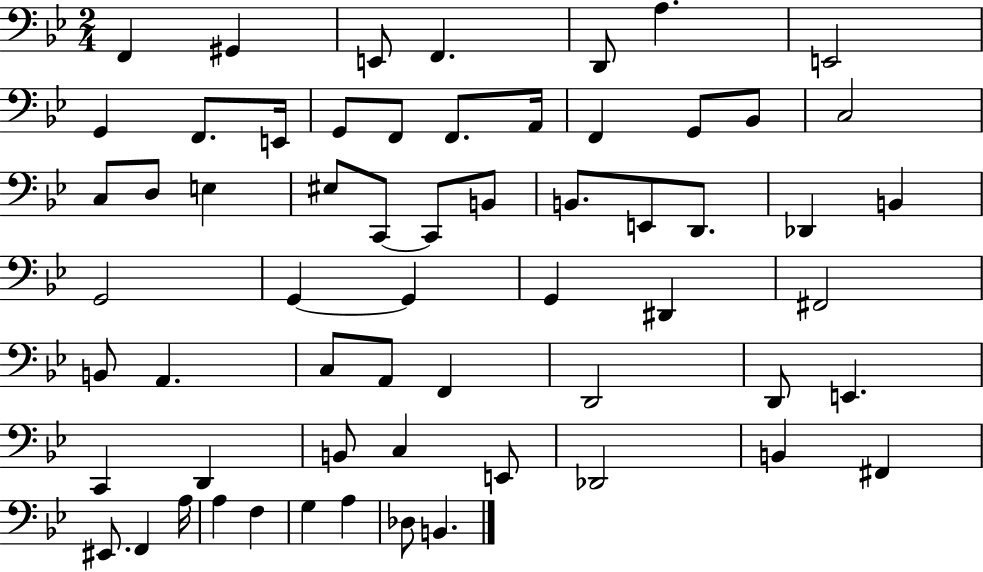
{
  \clef bass
  \numericTimeSignature
  \time 2/4
  \key bes \major
  f,4 gis,4 | e,8 f,4. | d,8 a4. | e,2 | \break g,4 f,8. e,16 | g,8 f,8 f,8. a,16 | f,4 g,8 bes,8 | c2 | \break c8 d8 e4 | eis8 c,8~ c,8 b,8 | b,8. e,8 d,8. | des,4 b,4 | \break g,2 | g,4~ g,4 | g,4 dis,4 | fis,2 | \break b,8 a,4. | c8 a,8 f,4 | d,2 | d,8 e,4. | \break c,4 d,4 | b,8 c4 e,8 | des,2 | b,4 fis,4 | \break eis,8. f,4 a16 | a4 f4 | g4 a4 | des8 b,4. | \break \bar "|."
}